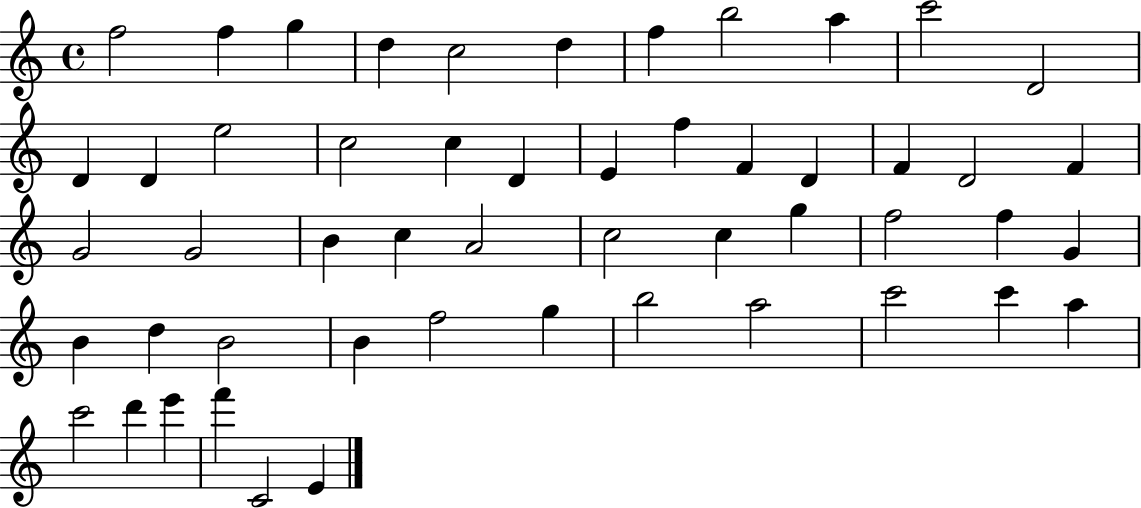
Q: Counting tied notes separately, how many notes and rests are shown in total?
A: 52